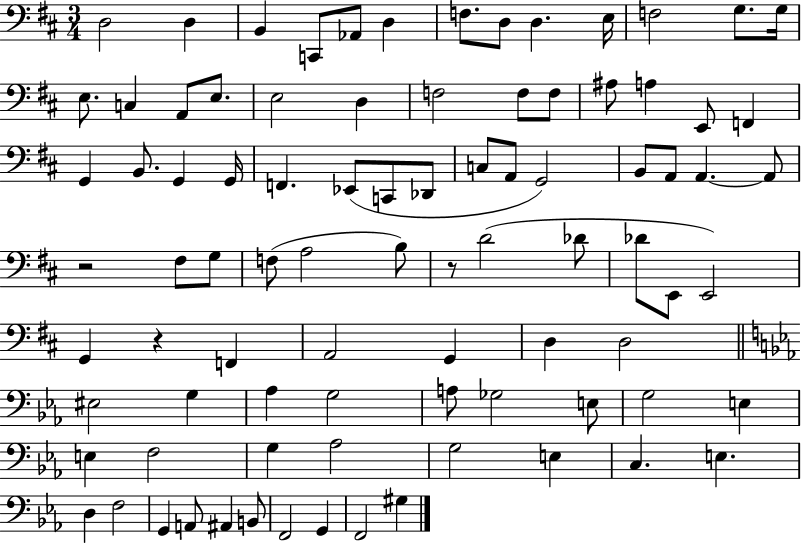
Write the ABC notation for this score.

X:1
T:
M:3/4
L:1/8
K:D clef=bass
D,4 D,2 | B,,2 =C,, _A,, D,2 | =F,3/2 D, D,3 E,/2 | =F,4 G,3/2 G,/2 |
E,3/2 =C,2 A,, E,3/2 | E,4 D,2 | =F,4 =F, =F, | ^A, =A,2 E,, =F,,2 |
G,,2 B,,3/2 G,,2 G,,/2 | =F,,3 (_E,, =C,, _D,, | =C, A,, G,,4) | B,, A,, A,,3- A,, |
z4 F, G, | (=F, A,4 B,) | z (D4 _D | _D E,, E,,4) |
G,,2 z2 =F,,2 | A,,4 G,,2 | D,2 D,4 ||
K:Cm clef=bass
^E,4 G,2 | A,2 G,4 | =A, _G,4 =E, | G,4 =E,2 |
=E,2 F,4 | G,2 A,4 | G,4 =E,2 | C,3 =E,3 |
D,2 F,4 | G,,2 =A,, ^A,,2 =B,, | F,,4 G,,2 | F,,4 ^G,2 |]